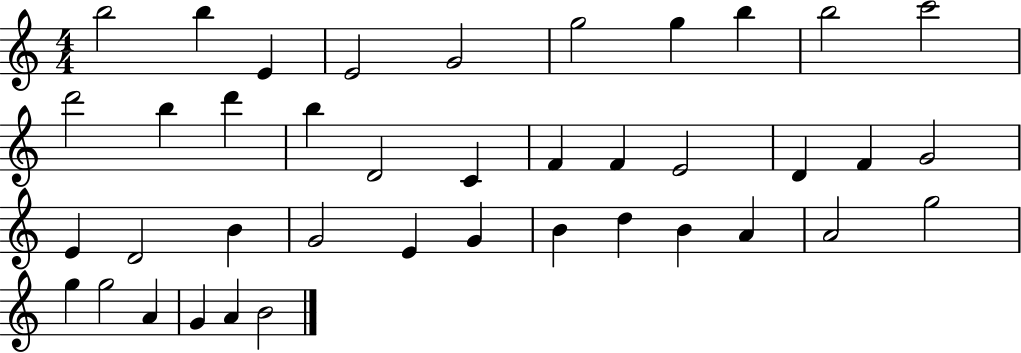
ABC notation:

X:1
T:
M:4/4
L:1/8
K:C
b4 b2 E2 | E4 G4 | g4 g2 b2 | b4 c'4 |
d'4 b2 d'2 | b2 D4 C2 | F2 F2 E4 | D2 F2 G4 |
E2 D4 B2 | G4 E2 G2 | B2 d2 B2 A2 | A4 g4 |
g2 g4 A2 | G2 A2 B4 |]